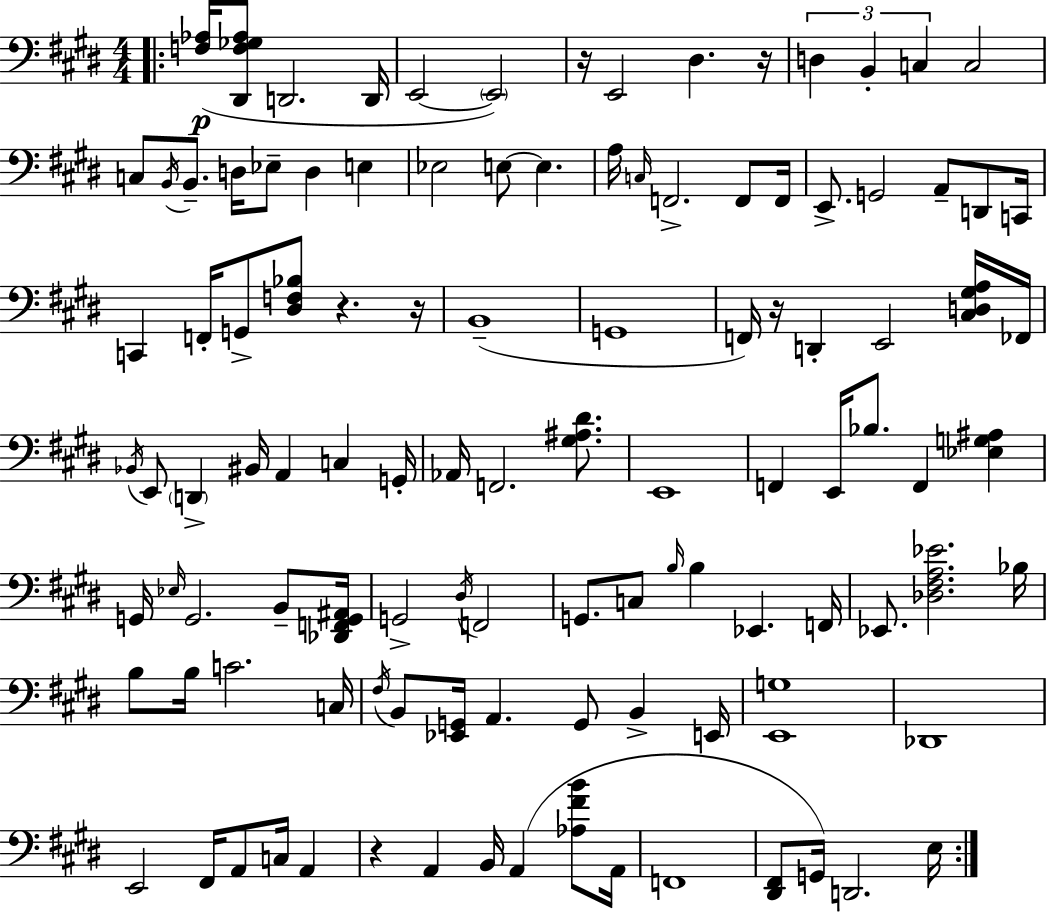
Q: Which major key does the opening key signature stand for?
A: E major